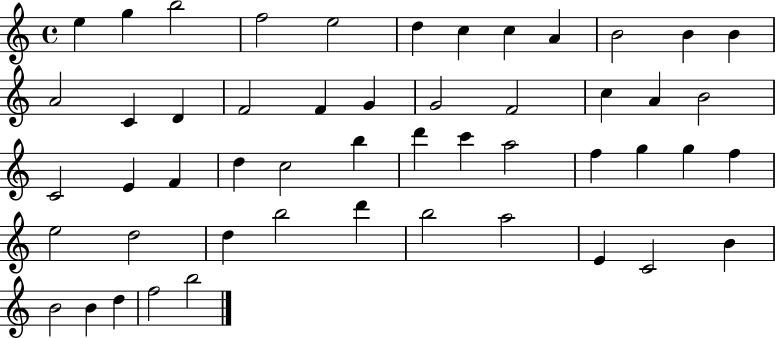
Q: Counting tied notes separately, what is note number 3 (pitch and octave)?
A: B5